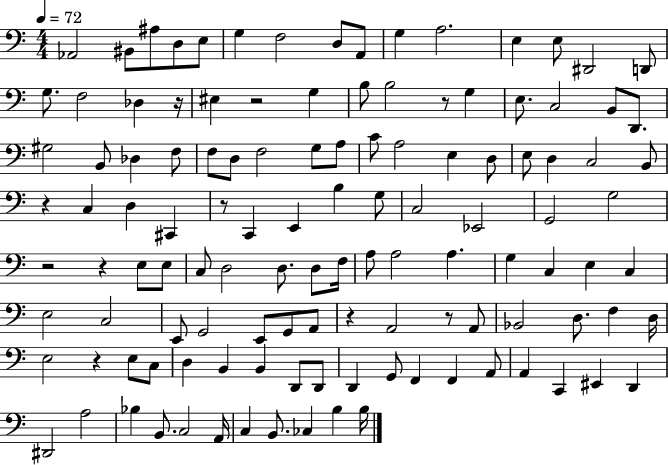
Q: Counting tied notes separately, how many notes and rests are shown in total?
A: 120